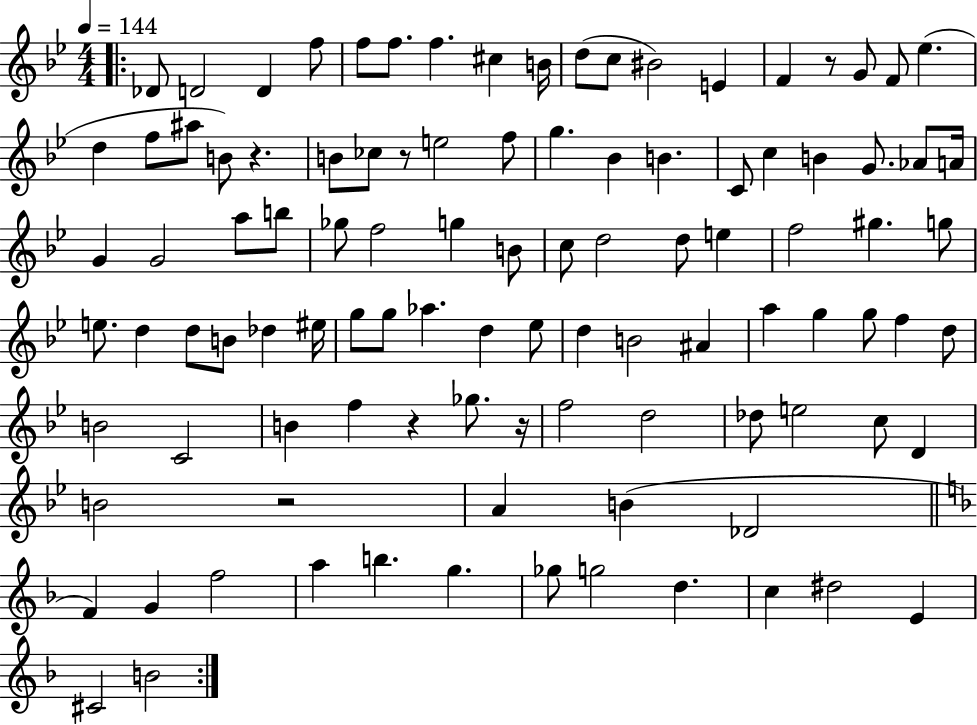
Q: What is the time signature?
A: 4/4